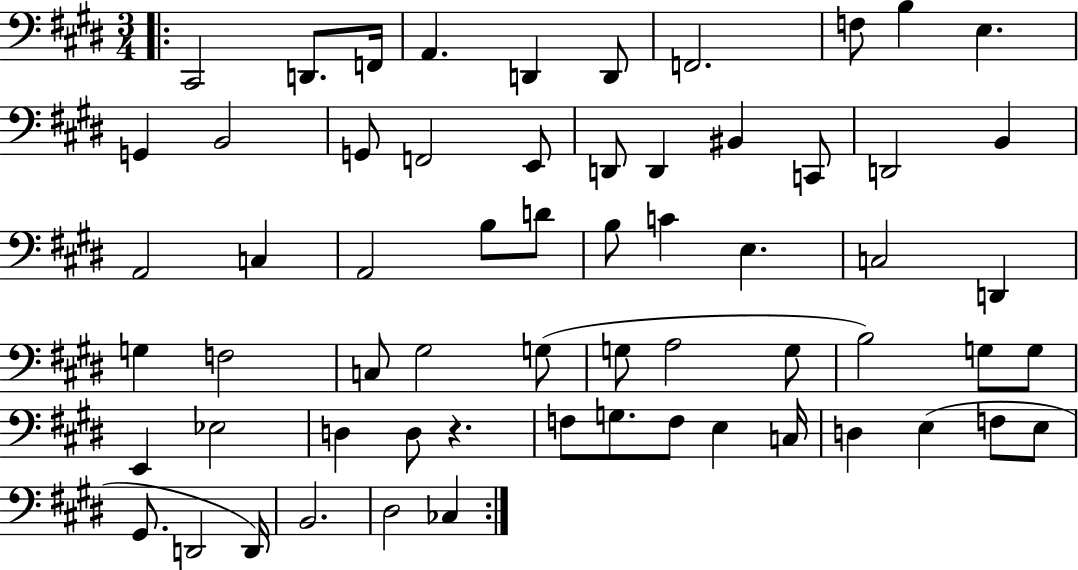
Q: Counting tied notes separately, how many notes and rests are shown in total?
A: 62